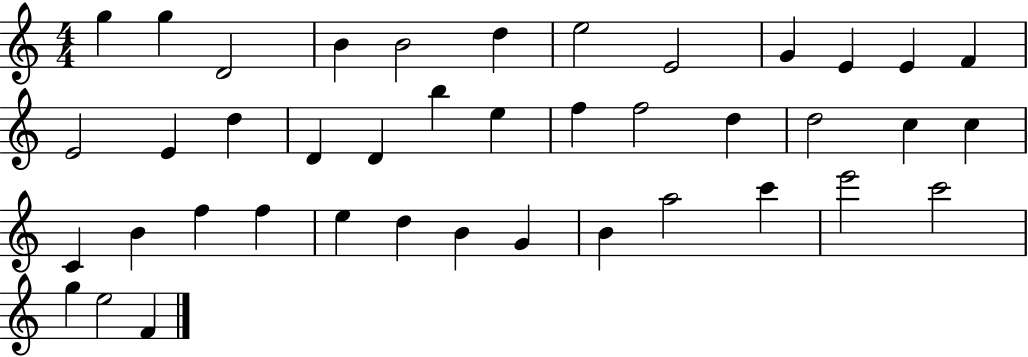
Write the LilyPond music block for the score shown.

{
  \clef treble
  \numericTimeSignature
  \time 4/4
  \key c \major
  g''4 g''4 d'2 | b'4 b'2 d''4 | e''2 e'2 | g'4 e'4 e'4 f'4 | \break e'2 e'4 d''4 | d'4 d'4 b''4 e''4 | f''4 f''2 d''4 | d''2 c''4 c''4 | \break c'4 b'4 f''4 f''4 | e''4 d''4 b'4 g'4 | b'4 a''2 c'''4 | e'''2 c'''2 | \break g''4 e''2 f'4 | \bar "|."
}